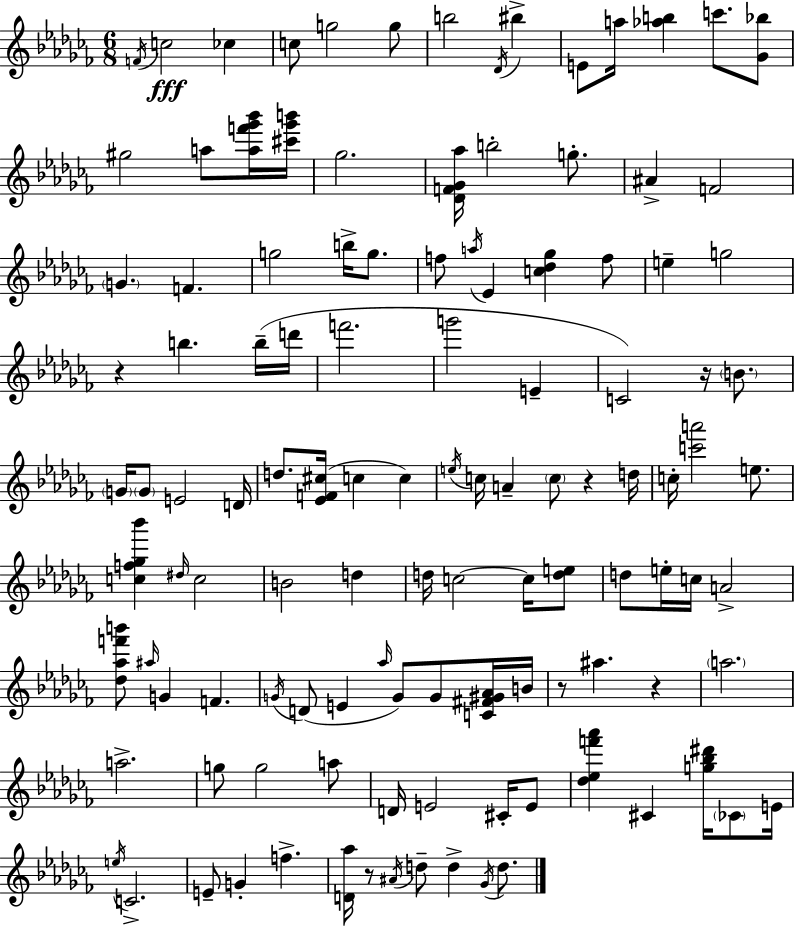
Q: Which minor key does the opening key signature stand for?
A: Ab minor